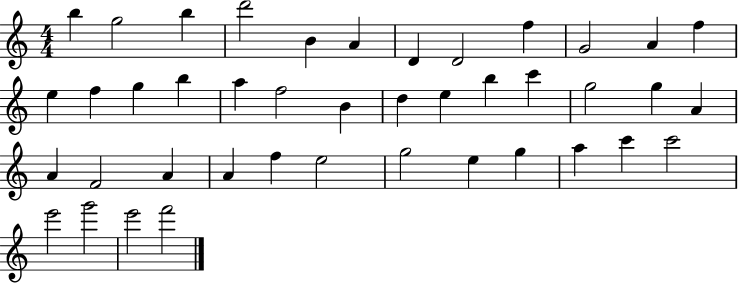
{
  \clef treble
  \numericTimeSignature
  \time 4/4
  \key c \major
  b''4 g''2 b''4 | d'''2 b'4 a'4 | d'4 d'2 f''4 | g'2 a'4 f''4 | \break e''4 f''4 g''4 b''4 | a''4 f''2 b'4 | d''4 e''4 b''4 c'''4 | g''2 g''4 a'4 | \break a'4 f'2 a'4 | a'4 f''4 e''2 | g''2 e''4 g''4 | a''4 c'''4 c'''2 | \break e'''2 g'''2 | e'''2 f'''2 | \bar "|."
}